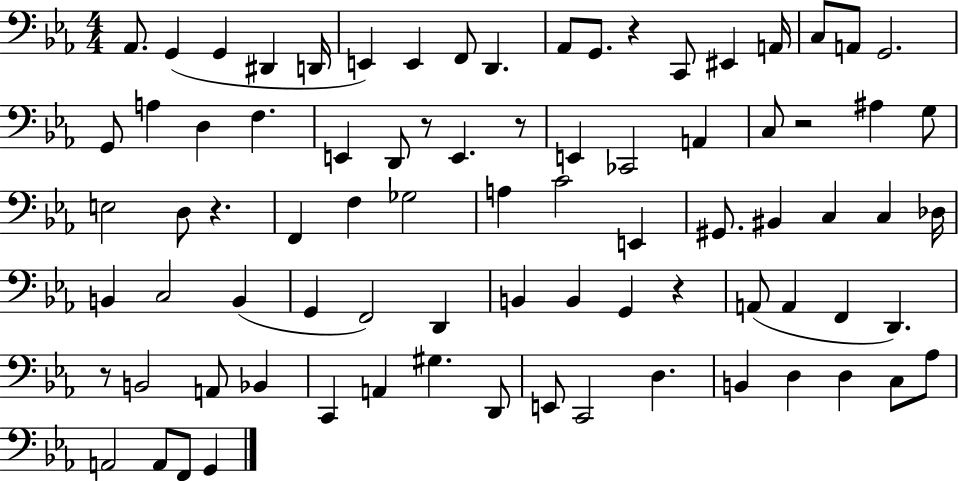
X:1
T:
M:4/4
L:1/8
K:Eb clef=bass
A,,3/2 (G,,2 G,,2 ^D,,2 =D,,/2 | =E,,2) =E,,2 F,, D,,3 | A,, G,,3/2 z2 C,, ^E,,2 =A,,/2 | C, =A,, G,,6 |
G,, =A,2 D,2 F,3 | =E,,2 D,, z =E,,3 z | =E,,2 _C,,4 =A,,2 | C, z4 ^A,2 G, |
=E,4 D, z3 | F,,2 F,2 _G,4 | =A,2 C4 =E,,2 | ^G,,3/2 ^B,,2 C,2 C,2 _D,/2 |
=B,,2 C,4 (=B,,2 | G,,2 F,,4) D,,2 | =B,,2 =B,,2 G,,2 z2 | (=A,, =A,,2 F,,2 D,,3) |
z =B,,4 =A,, _B,,2 | C,,2 =A,,2 ^G,3 D,, | =E,, C,,4 D,3 | =B,,2 D,2 D,2 C, A, |
=A,,4 =A,, F,, G,,2 |]